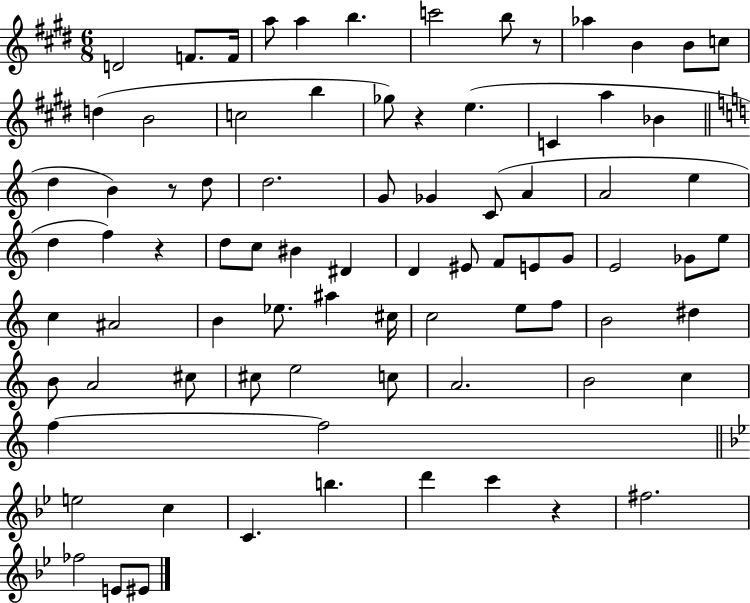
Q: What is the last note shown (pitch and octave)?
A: E#4